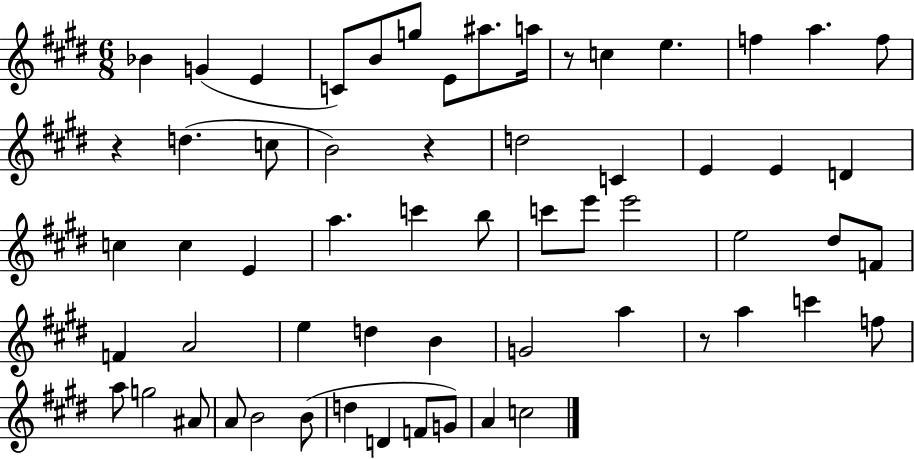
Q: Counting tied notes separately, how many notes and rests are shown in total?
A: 60